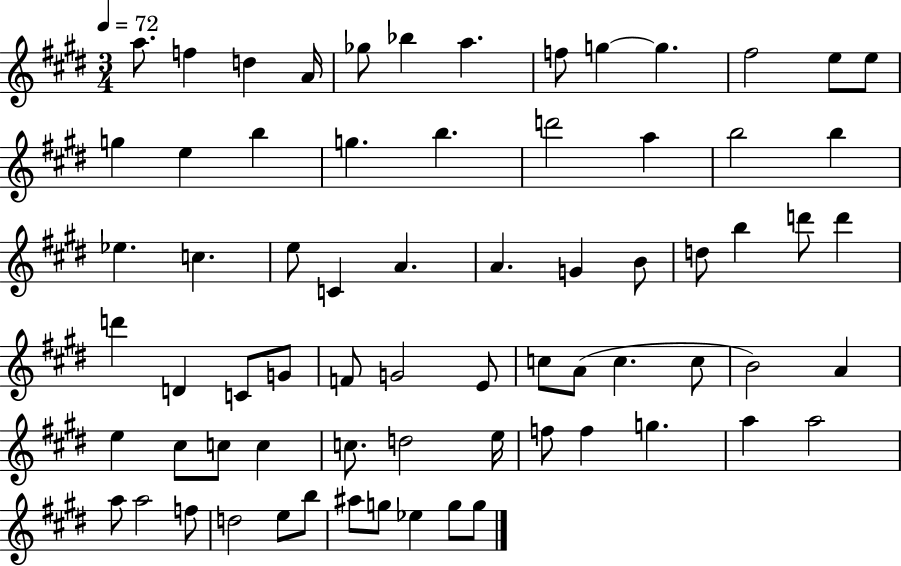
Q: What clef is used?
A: treble